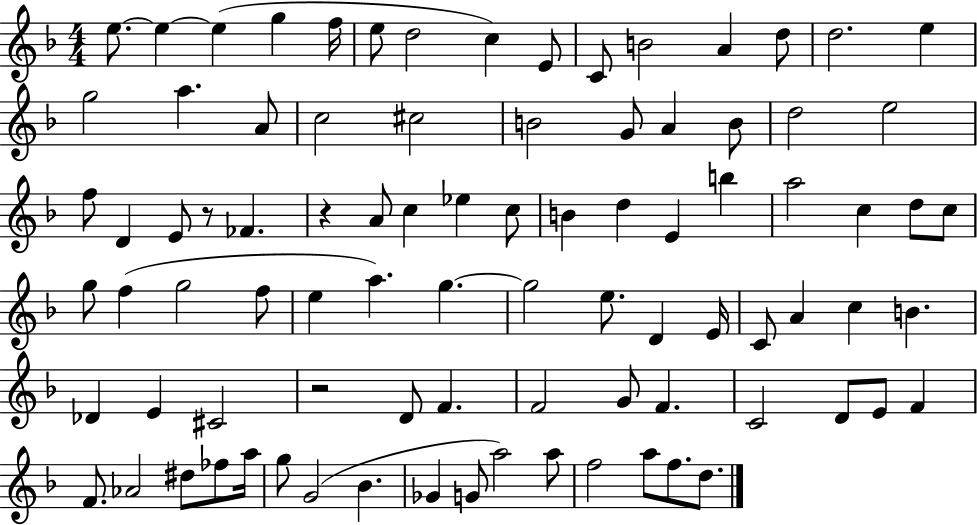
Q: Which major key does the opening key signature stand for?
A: F major